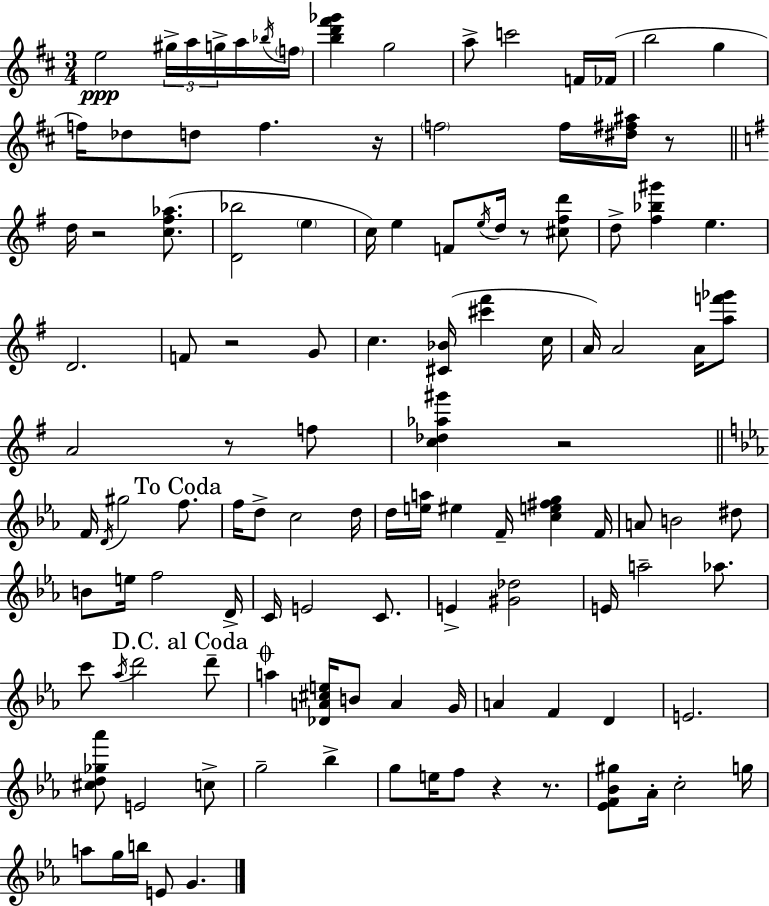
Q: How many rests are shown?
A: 9